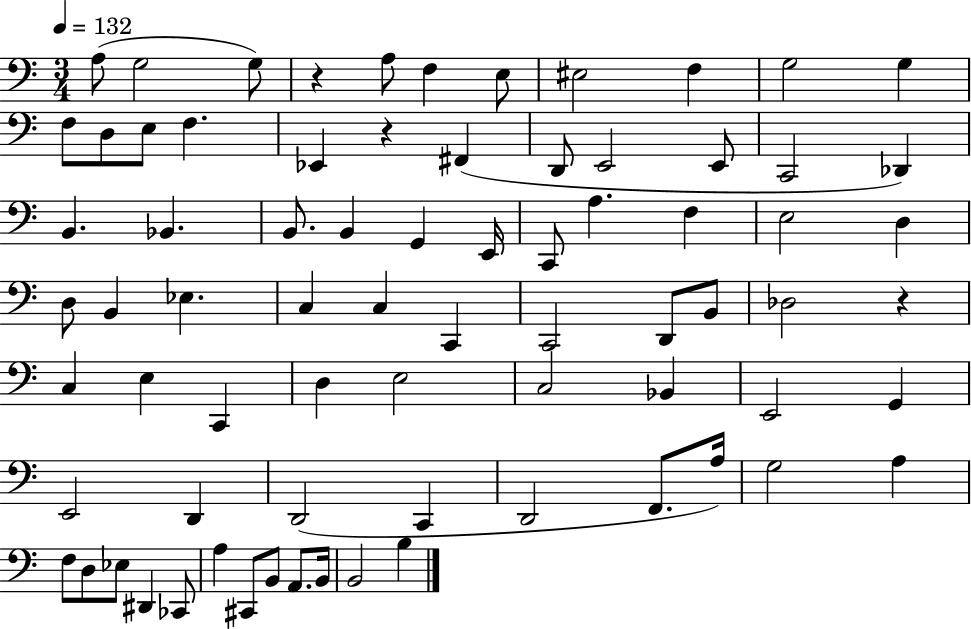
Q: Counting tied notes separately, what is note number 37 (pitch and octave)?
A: C3